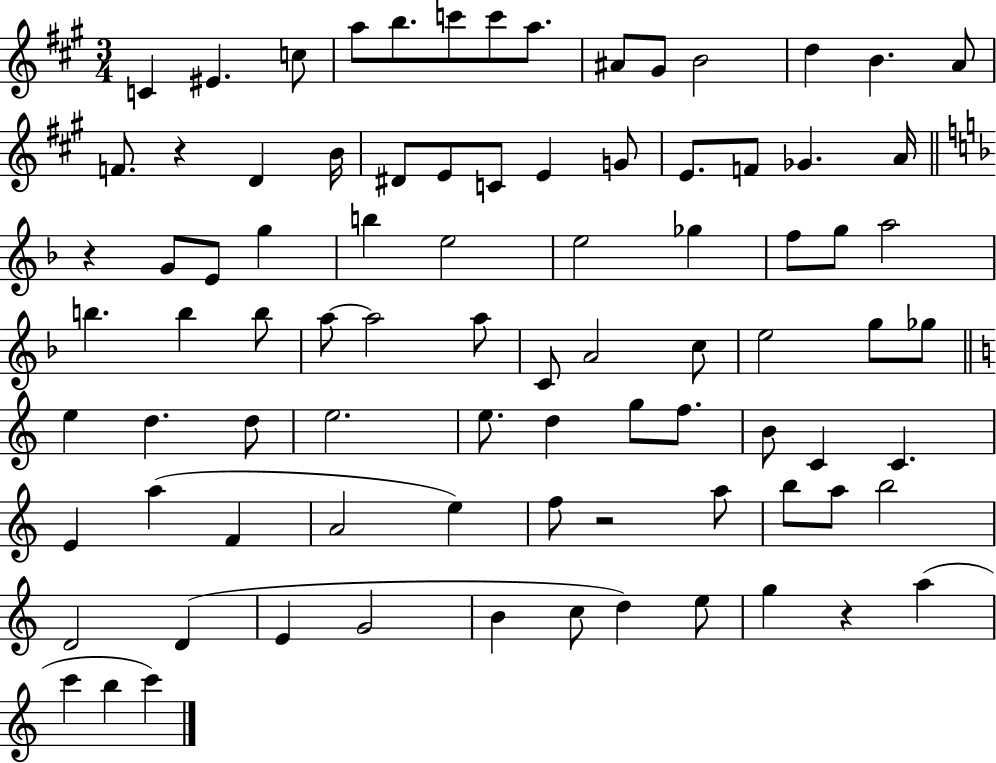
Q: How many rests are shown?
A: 4